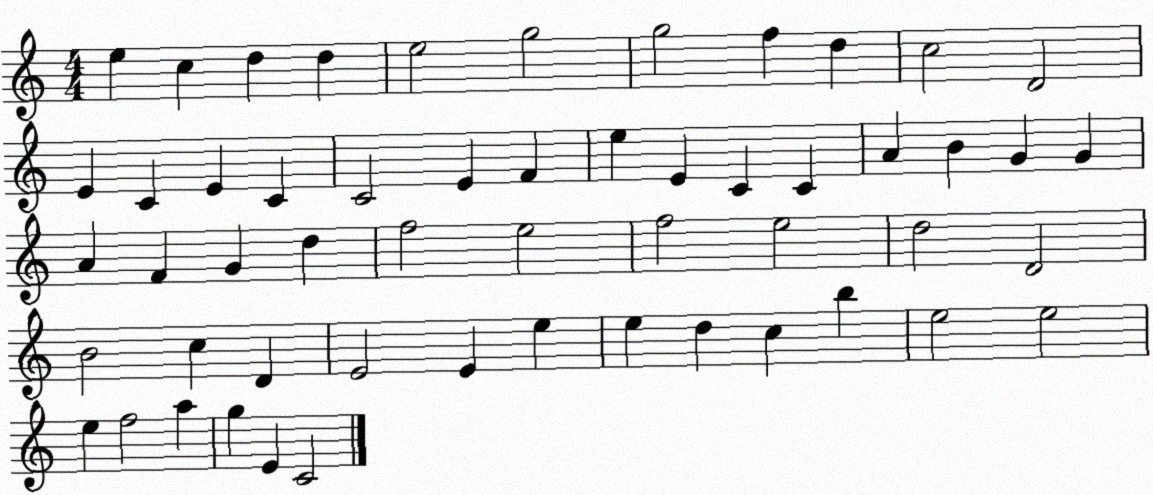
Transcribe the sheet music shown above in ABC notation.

X:1
T:
M:4/4
L:1/8
K:C
e2 c2 d2 d2 | e4 g4 | g4 f2 d2 | c4 D4 |
E2 C2 E2 C2 | C4 E2 F2 | e2 E2 C2 C2 | A2 B2 G2 G2 |
A2 F2 G2 d2 | f4 e4 | f4 e4 | d4 D4 |
B4 c2 D2 | E4 E2 e2 | e2 d2 c2 b2 | e4 e4 |
e2 f4 a2 | g2 E2 C4 |]